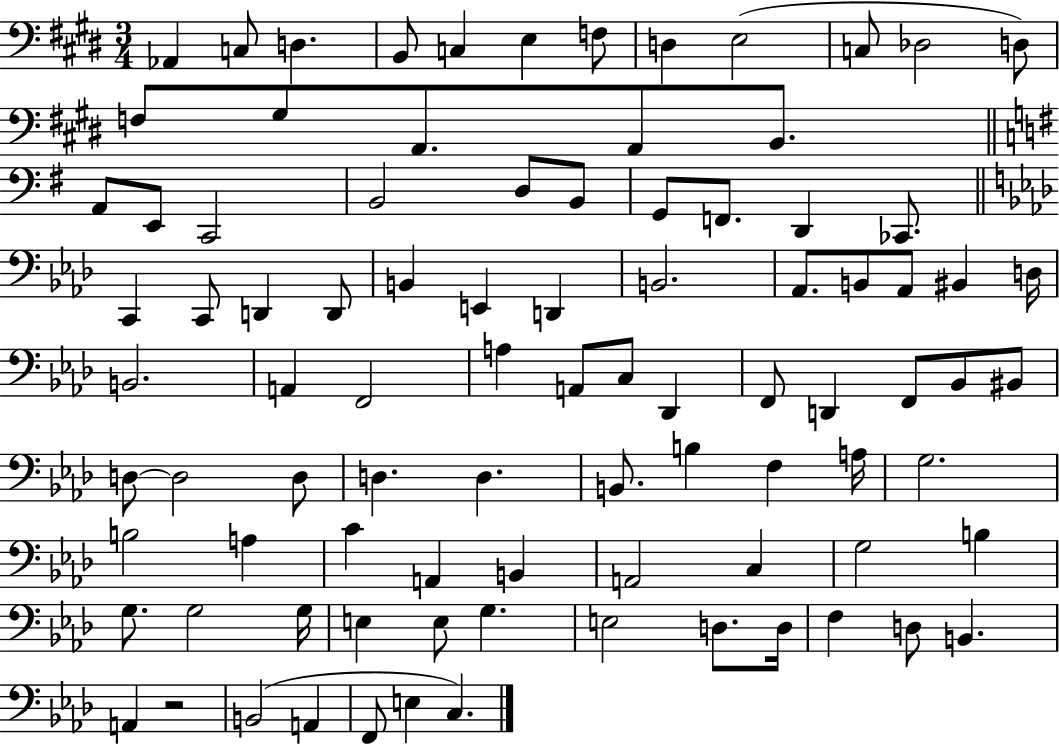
X:1
T:
M:3/4
L:1/8
K:E clef=bass
_A,,2 =C, =D,3 | B,, =C,2 E,2 =F, | =D,2 (E,4 | =C, _D,4 =D,) |
=F, G, A,,3/2 A,, B,,3/2 ||
K:Em clef=bass
A,, E,, C,,4 | B,,4 D, B,, | G,, =F,,3/2 D,,2 _C,,3/2 ||
K:Fm clef=bass
C,,2 C,, =D,,2 =D,, | =B,,2 =E,,2 =D,,2 | =B,,6 | A,,3/2 =B,, A,, ^B,,2 =D,/2 |
=B,,6 | =A,,2 F,,4 | =A,2 =A,, C, D,,2 | F,, =D,,2 F,, B,, ^B,, |
=D,- =D,4 =D, | =D,3 =D,3 | =B,,3/2 =B,2 F,2 =A,/2 | G,6 |
=B,4 =A,2 | C2 =A,,2 =B,,2 | =A,,4 C,2 | G,4 =B,2 |
G,3/2 G,4 G,/2 | =E,2 =E, G,3 | =E,4 =D,3/2 =D,/2 | F,2 =D, =B,,3 |
=A,,2 z4 | (=B,,4 =A,,2 | F,, =E,2 C,3) |]